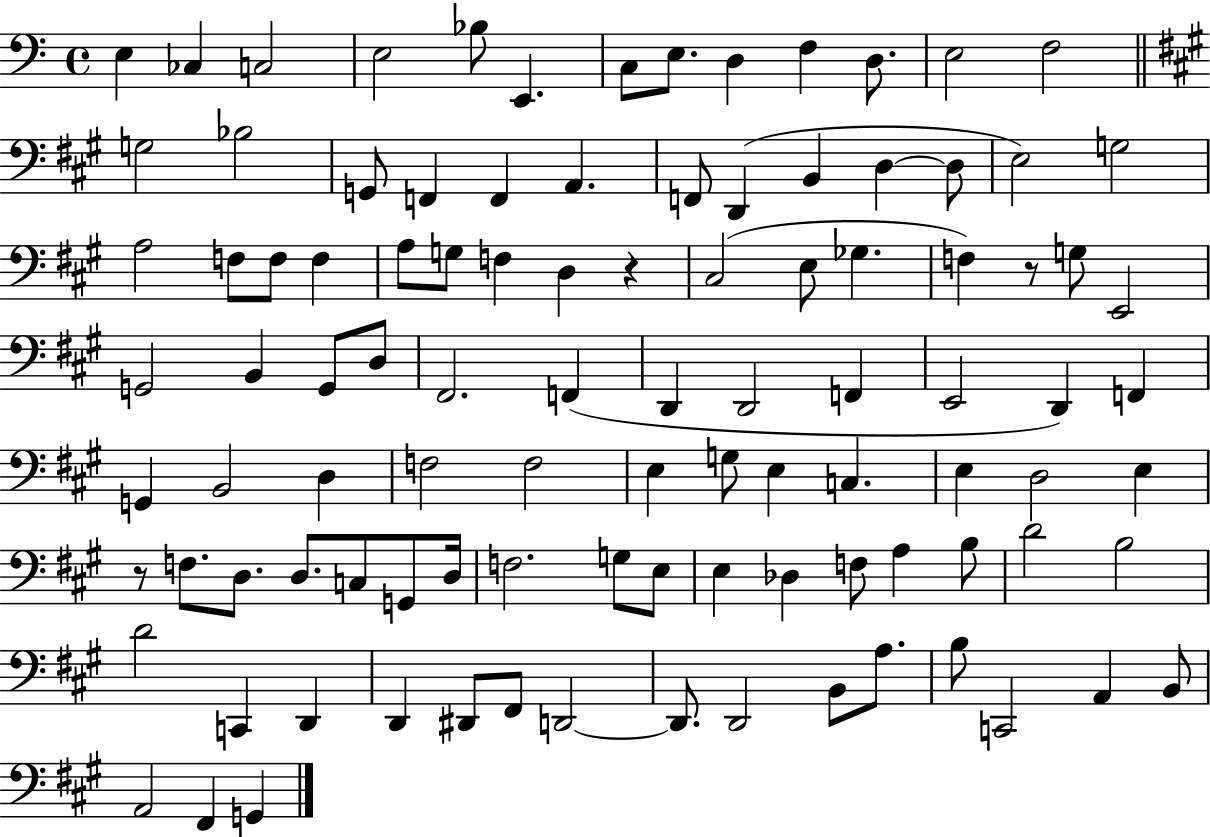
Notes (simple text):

E3/q Cb3/q C3/h E3/h Bb3/e E2/q. C3/e E3/e. D3/q F3/q D3/e. E3/h F3/h G3/h Bb3/h G2/e F2/q F2/q A2/q. F2/e D2/q B2/q D3/q D3/e E3/h G3/h A3/h F3/e F3/e F3/q A3/e G3/e F3/q D3/q R/q C#3/h E3/e Gb3/q. F3/q R/e G3/e E2/h G2/h B2/q G2/e D3/e F#2/h. F2/q D2/q D2/h F2/q E2/h D2/q F2/q G2/q B2/h D3/q F3/h F3/h E3/q G3/e E3/q C3/q. E3/q D3/h E3/q R/e F3/e. D3/e. D3/e. C3/e G2/e D3/s F3/h. G3/e E3/e E3/q Db3/q F3/e A3/q B3/e D4/h B3/h D4/h C2/q D2/q D2/q D#2/e F#2/e D2/h D2/e. D2/h B2/e A3/e. B3/e C2/h A2/q B2/e A2/h F#2/q G2/q